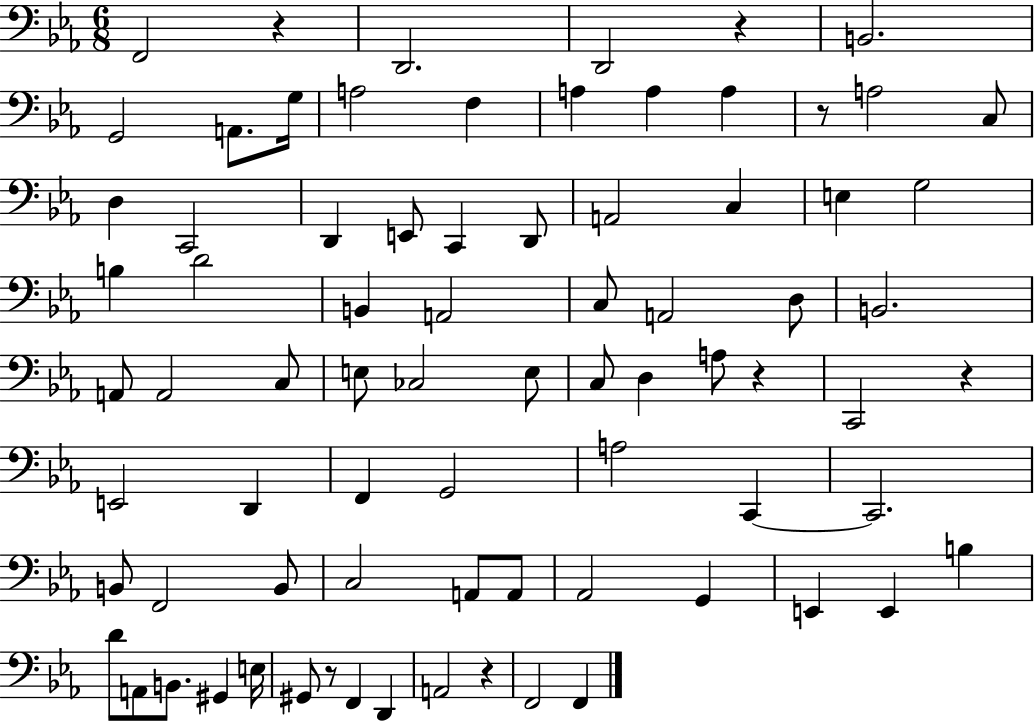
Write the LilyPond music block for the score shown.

{
  \clef bass
  \numericTimeSignature
  \time 6/8
  \key ees \major
  f,2 r4 | d,2. | d,2 r4 | b,2. | \break g,2 a,8. g16 | a2 f4 | a4 a4 a4 | r8 a2 c8 | \break d4 c,2 | d,4 e,8 c,4 d,8 | a,2 c4 | e4 g2 | \break b4 d'2 | b,4 a,2 | c8 a,2 d8 | b,2. | \break a,8 a,2 c8 | e8 ces2 e8 | c8 d4 a8 r4 | c,2 r4 | \break e,2 d,4 | f,4 g,2 | a2 c,4~ | c,2. | \break b,8 f,2 b,8 | c2 a,8 a,8 | aes,2 g,4 | e,4 e,4 b4 | \break d'8 a,8 b,8. gis,4 e16 | gis,8 r8 f,4 d,4 | a,2 r4 | f,2 f,4 | \break \bar "|."
}